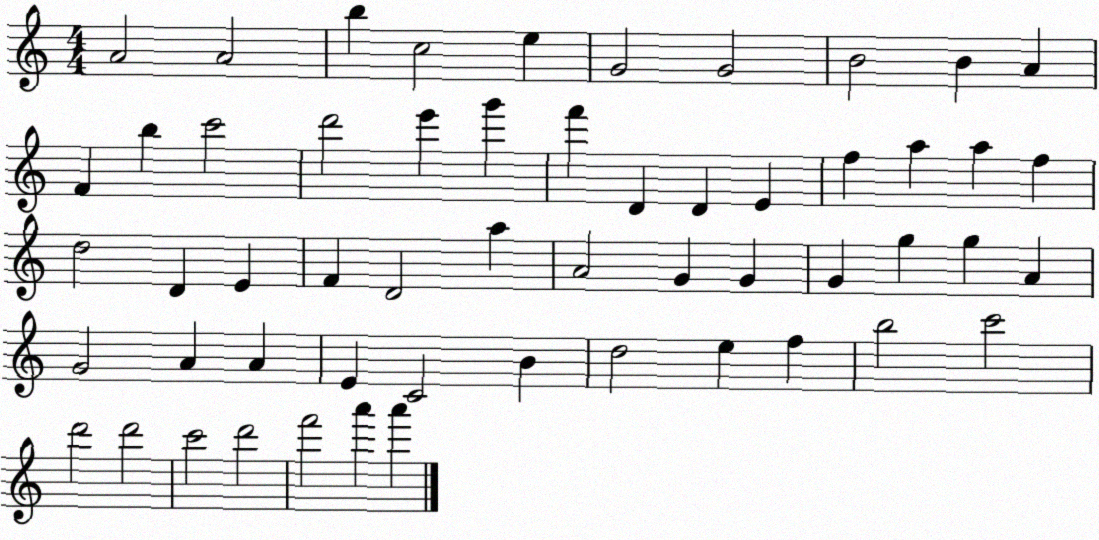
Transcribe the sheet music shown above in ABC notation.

X:1
T:
M:4/4
L:1/8
K:C
A4 A4 | b2 c4 e2 | G4 G4 | B4 B2 A2 |
F2 b2 c'4 | d'4 e'2 g'2 | f'2 D2 D2 E2 | f2 a2 a2 f2 |
d4 D2 E2 | F2 D4 a2 | A4 G2 G2 | G2 g2 g2 A2 |
G4 A2 A2 | E2 C4 B2 | d4 e2 f2 | b4 c'4 |
d'4 d'4 | c'4 d'4 | f'4 a'2 a'2 |]